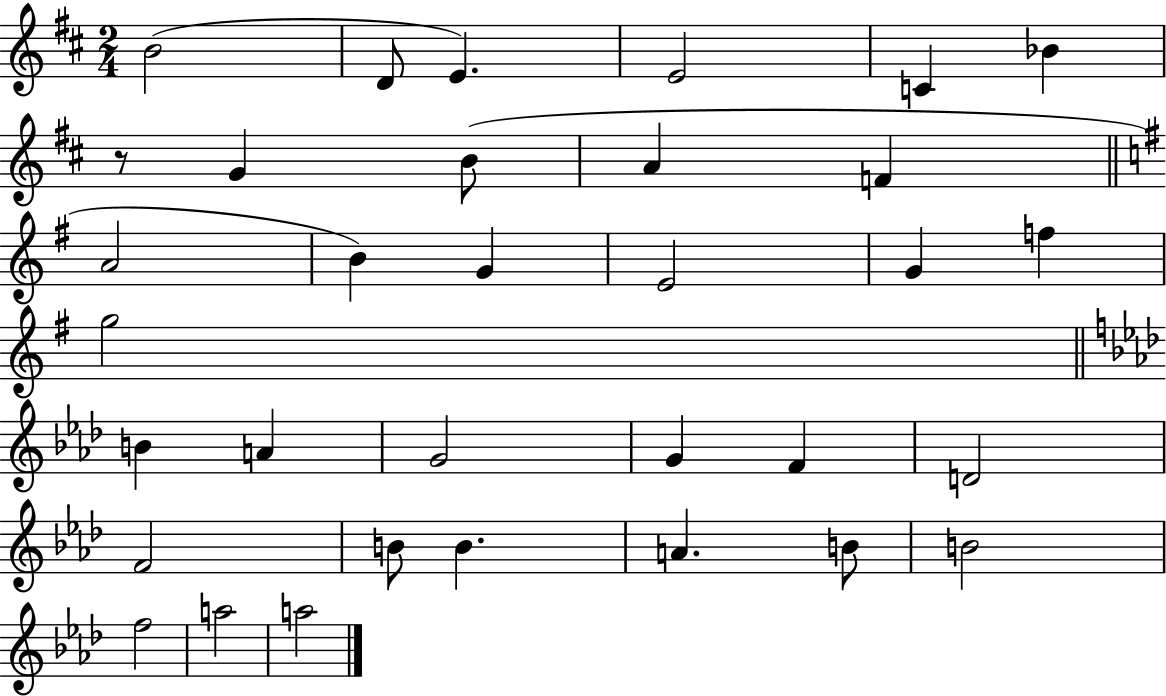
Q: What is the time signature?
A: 2/4